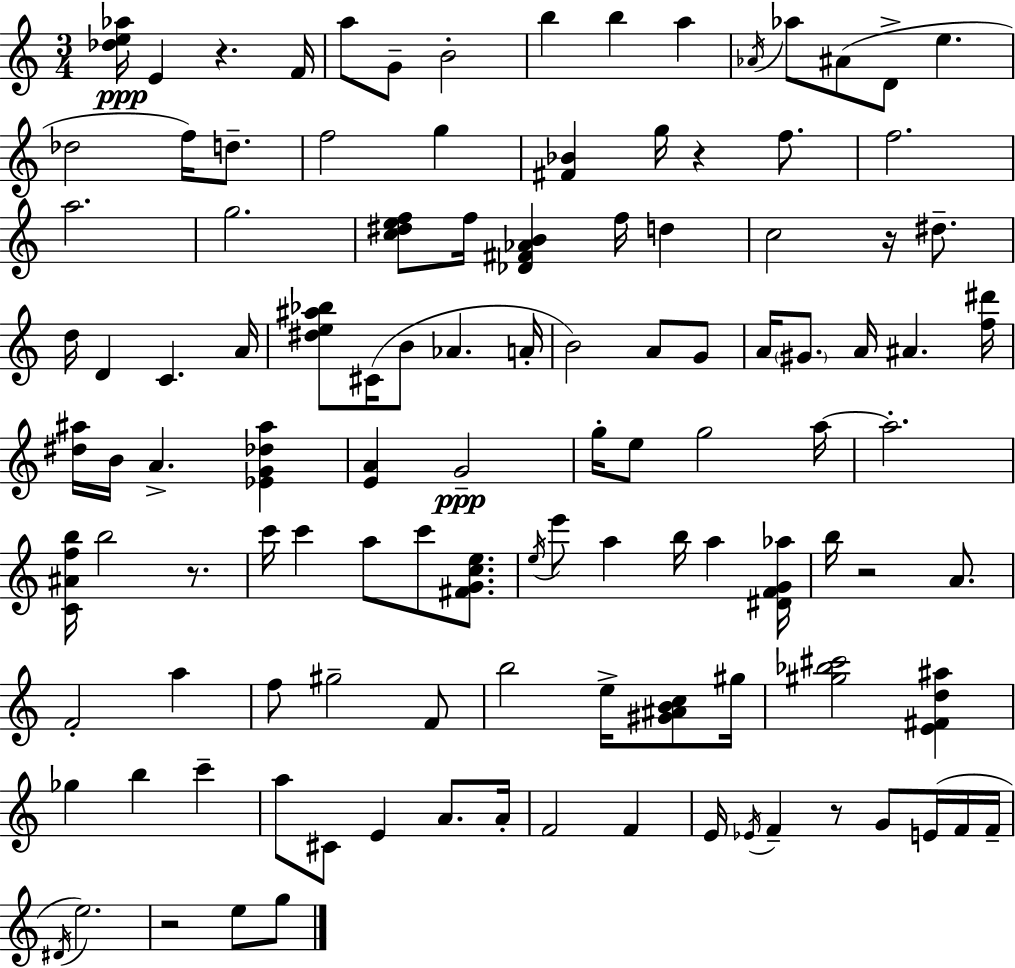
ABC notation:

X:1
T:
M:3/4
L:1/8
K:Am
!ppp![_de_a]/2 E2 z3 F/2 | a !tenuto!G .B4 | b2 b2 a2 | {/_A/2} _a (^A !accent!D e3 |
_d4 f/2) !tenuto!=d3/2 | f4 g2 | [^F_B]2 g/2 z2 =f3/2 | f6 |
a6 | g6 | [c^def] f/2 [_D^F_AB]2 =f/2 =d2 | c4 z/2 !tenuto!^d3/2 |
d/2 D2 C3 A/2 | [^de^a_b] (^C/2 =B _A3 .=A/2 | B4) A G | A/2 ^G3/2 A/2 ^A3 [f^d']/2 |
[^d^a]/2 B/2 !accent!=A3 [_EG_d^a]2 | [EA]2 !ppp!!tenuto!G4 | .g/2 e g4 a/2- | .a6 |
[C^Afb]/2 b4 z3/2 | c'/2 c'2 a c' [^FGce]3/2 | {/e/2} e' a2 b/2 a2 [^DFG_a]/2 | b/2 z4 A3/2 |
.F4 a2 | f !tenuto!^g4 F | b4 !accent!e/2 [^G^ABc] ^g/2 | [^g_b^c']4 [E^Fd^a]2 |
_g2 b2 !tenuto!c'2 | a ^C E2 A3/2 .A/2 | F4 F2 | E/2 {/_E/2} !tenuto!F2 z G (=E/2 F/2 !tenuto!F/2 |
{/^D/2} e6) | z4 e g |]